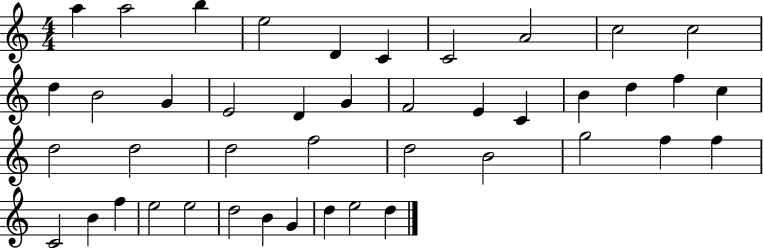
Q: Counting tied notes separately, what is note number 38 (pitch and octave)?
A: D5